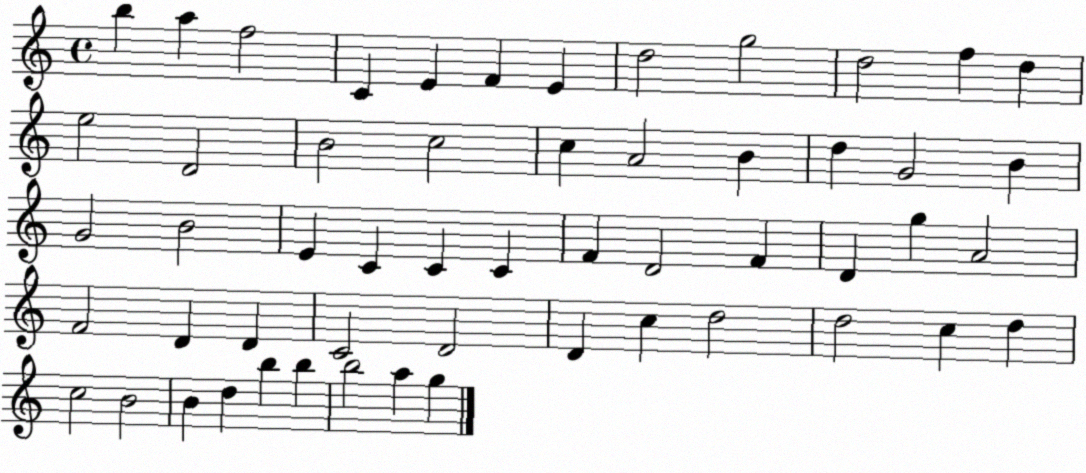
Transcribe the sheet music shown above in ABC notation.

X:1
T:
M:C
L:1/8
K:C
b2 a2 f4 | C2 E2 F2 E2 | d4 g4 | d4 f2 d2 |
e4 D4 | B4 c4 | c2 A4 B2 | d2 G4 B2 |
G4 B4 | E2 C2 C2 C2 | F2 D4 F2 | D2 g2 A4 |
F4 D2 D2 | C4 D4 | D2 c2 d4 | d4 c2 d2 |
c4 B4 | B2 d2 b2 b2 | b4 a2 g2 |]